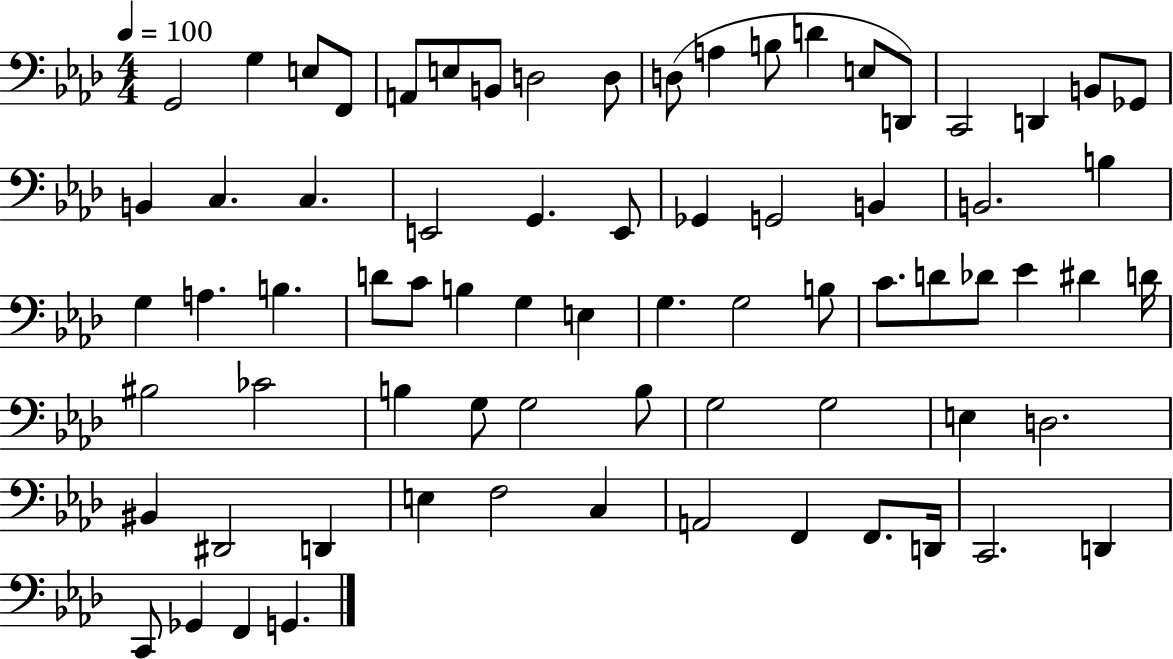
G2/h G3/q E3/e F2/e A2/e E3/e B2/e D3/h D3/e D3/e A3/q B3/e D4/q E3/e D2/e C2/h D2/q B2/e Gb2/e B2/q C3/q. C3/q. E2/h G2/q. E2/e Gb2/q G2/h B2/q B2/h. B3/q G3/q A3/q. B3/q. D4/e C4/e B3/q G3/q E3/q G3/q. G3/h B3/e C4/e. D4/e Db4/e Eb4/q D#4/q D4/s B#3/h Cb4/h B3/q G3/e G3/h B3/e G3/h G3/h E3/q D3/h. B#2/q D#2/h D2/q E3/q F3/h C3/q A2/h F2/q F2/e. D2/s C2/h. D2/q C2/e Gb2/q F2/q G2/q.